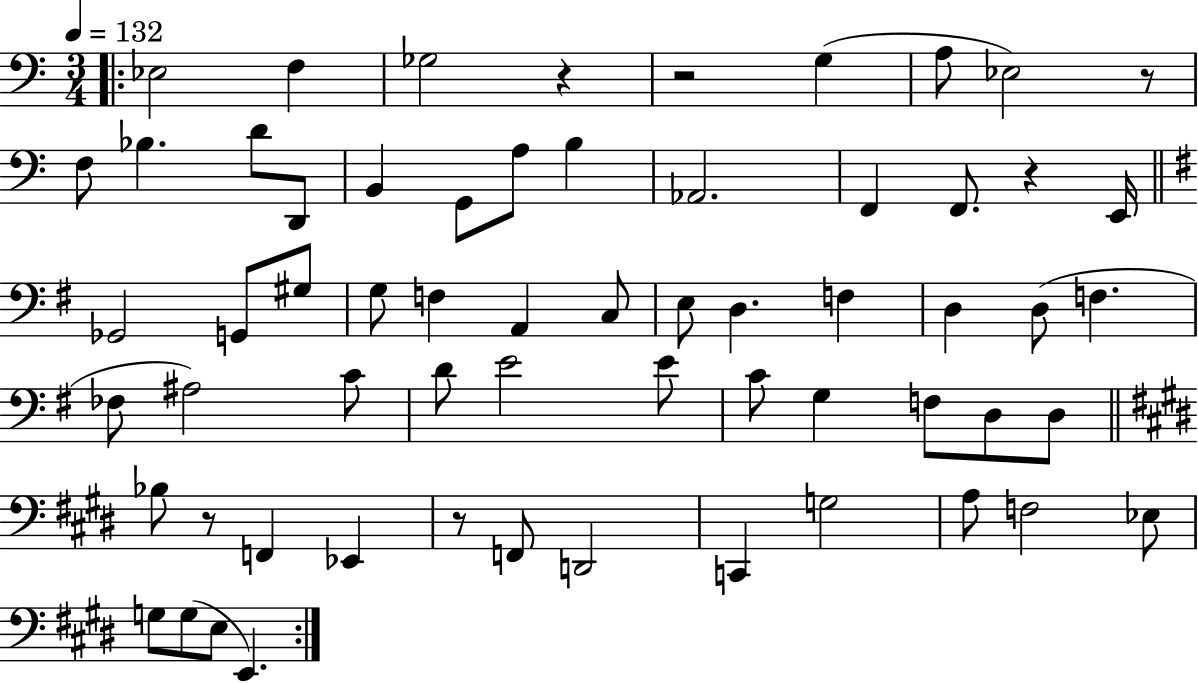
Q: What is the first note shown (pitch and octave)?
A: Eb3